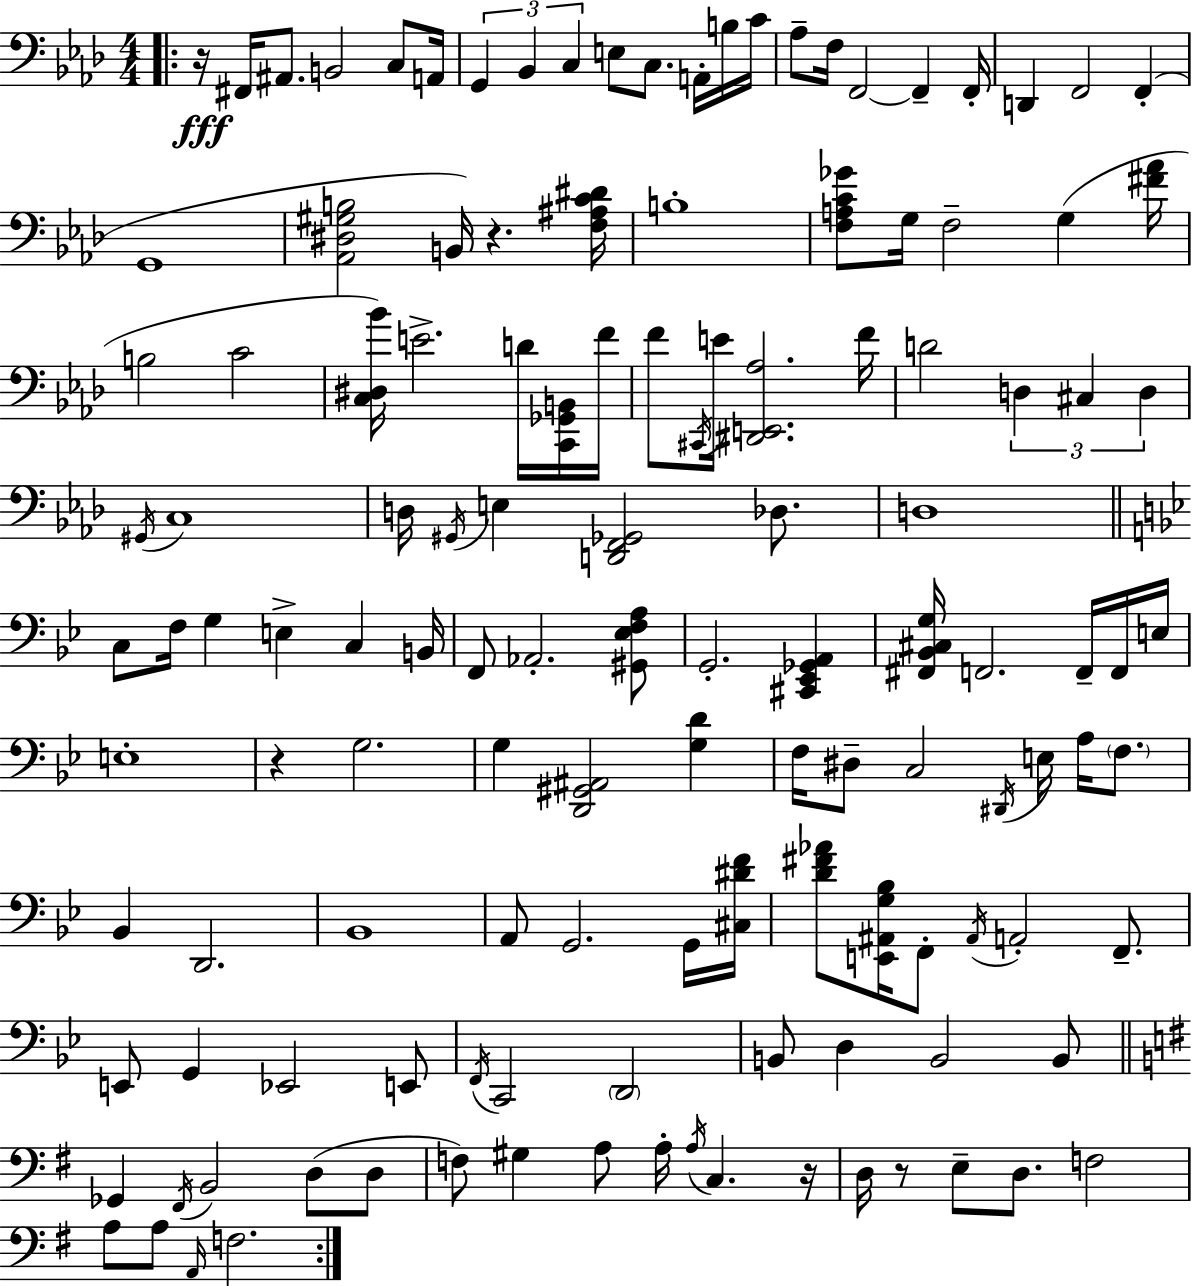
{
  \clef bass
  \numericTimeSignature
  \time 4/4
  \key f \minor
  \repeat volta 2 { \bar ".|:" r16\fff fis,16 ais,8. b,2 c8 a,16 | \tuplet 3/2 { g,4 bes,4 c4 } e8 c8. a,16-. b16 c'16 | aes8-- f16 f,2~ f,4-- f,16-. | d,4 f,2 f,4-.( | \break g,1 | <aes, dis gis b>2 b,16) r4. <f ais c' dis'>16 | b1-. | <f a c' ges'>8 g16 f2-- g4( <fis' aes'>16 | \break b2 c'2 | <c dis bes'>16) e'2.-> d'16 <c, ges, b,>16 f'16 | f'8 \acciaccatura { cis,16 } e'16 <dis, e, aes>2. f'16 | d'2 \tuplet 3/2 { d4 cis4 d4 } | \break \acciaccatura { gis,16 } c1 | d16 \acciaccatura { gis,16 } e4 <d, f, ges,>2 des8. | d1 | \bar "||" \break \key bes \major c8 f16 g4 e4-> c4 b,16 | f,8 aes,2.-. <gis, ees f a>8 | g,2.-. <cis, ees, ges, a,>4 | <fis, bes, cis g>16 f,2. f,16-- f,16 e16 | \break e1-. | r4 g2. | g4 <d, gis, ais,>2 <g d'>4 | f16 dis8-- c2 \acciaccatura { dis,16 } e16 a16 \parenthesize f8. | \break bes,4 d,2. | bes,1 | a,8 g,2. g,16 <cis dis' f'>16 | <d' fis' aes'>8 <e, ais, g bes>16 f,8-. \acciaccatura { ais,16 } a,2-. f,8.-- | \break e,8 g,4 ees,2 e,8 | \acciaccatura { f,16 } c,2 \parenthesize d,2 | b,8 d4 b,2 b,8 | \bar "||" \break \key g \major ges,4 \acciaccatura { fis,16 } b,2 d8( d8 | f8) gis4 a8 a16-. \acciaccatura { a16 } c4. r16 | d16 r8 e8-- d8. f2 | a8 a8 \grace { a,16 } f2. | \break }
}